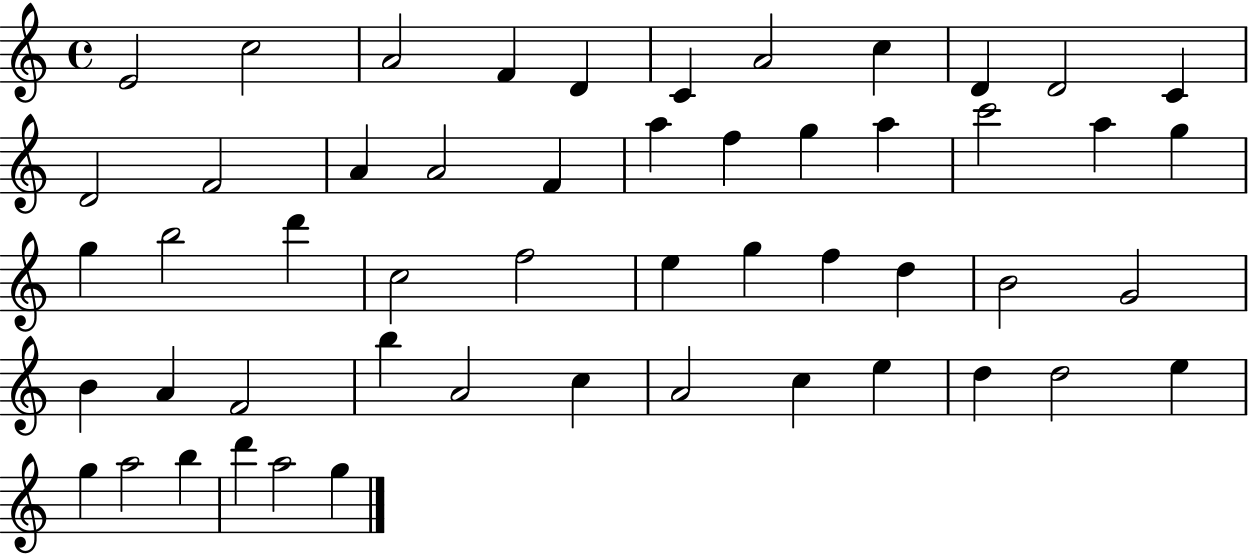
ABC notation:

X:1
T:
M:C
L:1/8
K:C
E4 c4 | A4 F2 D2 | C2 A4 c2 | D2 D4 C2 |
D4 F4 | A2 A4 F2 | a2 f2 g2 a2 | c'4 a2 g2 |
g2 b4 d'2 | c4 f4 | e2 g2 f2 d2 | B4 G4 |
B2 A2 F4 | b2 A4 c2 | A4 c2 e2 | d2 d4 e2 |
g2 a4 b2 | d'2 a4 g2 |]